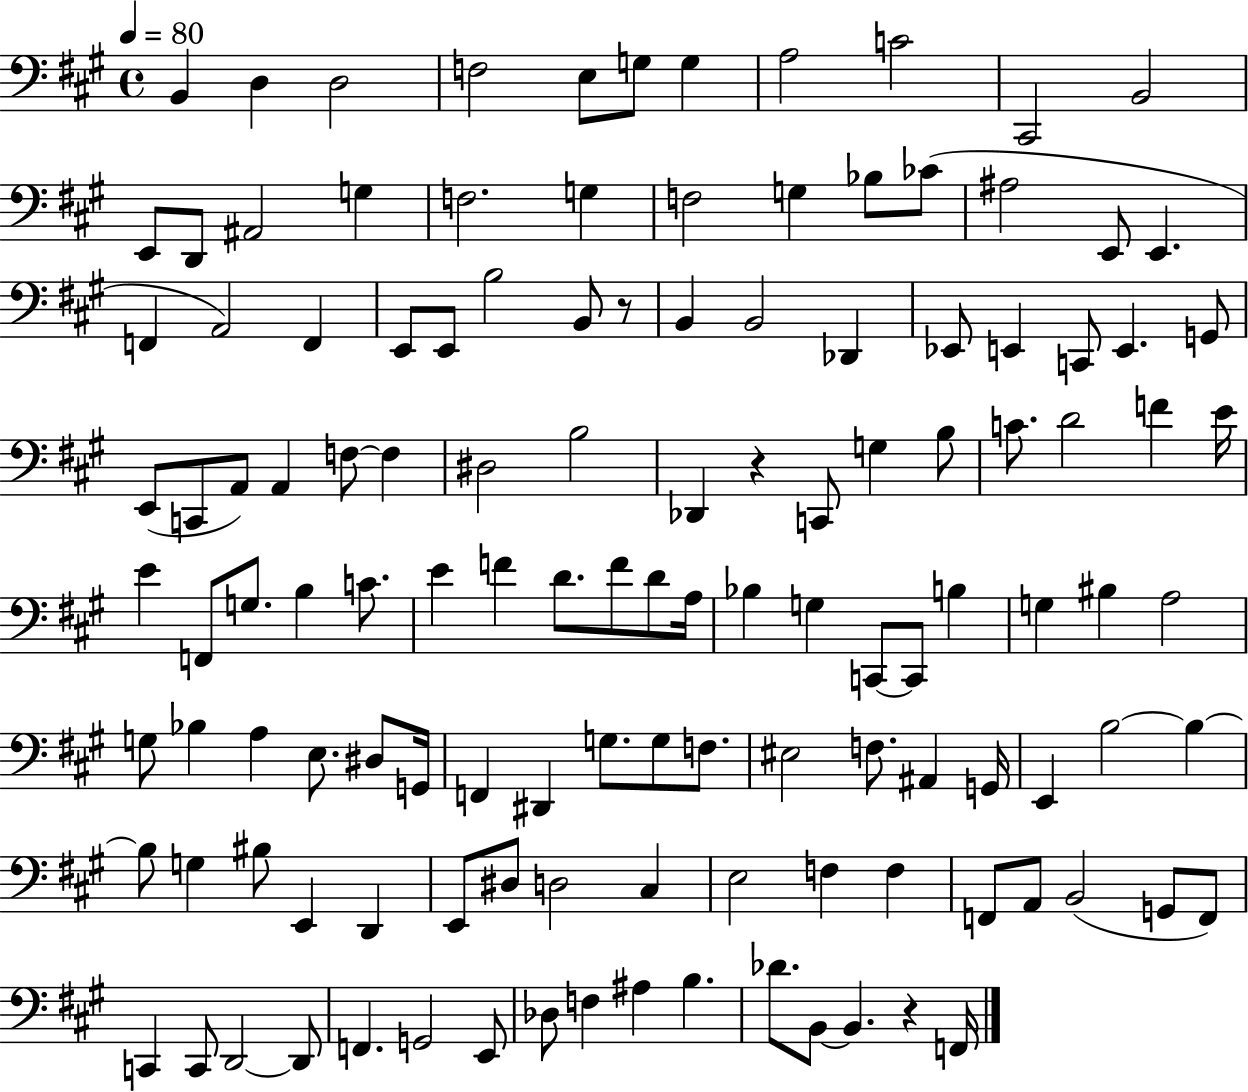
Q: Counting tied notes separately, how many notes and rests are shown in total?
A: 127